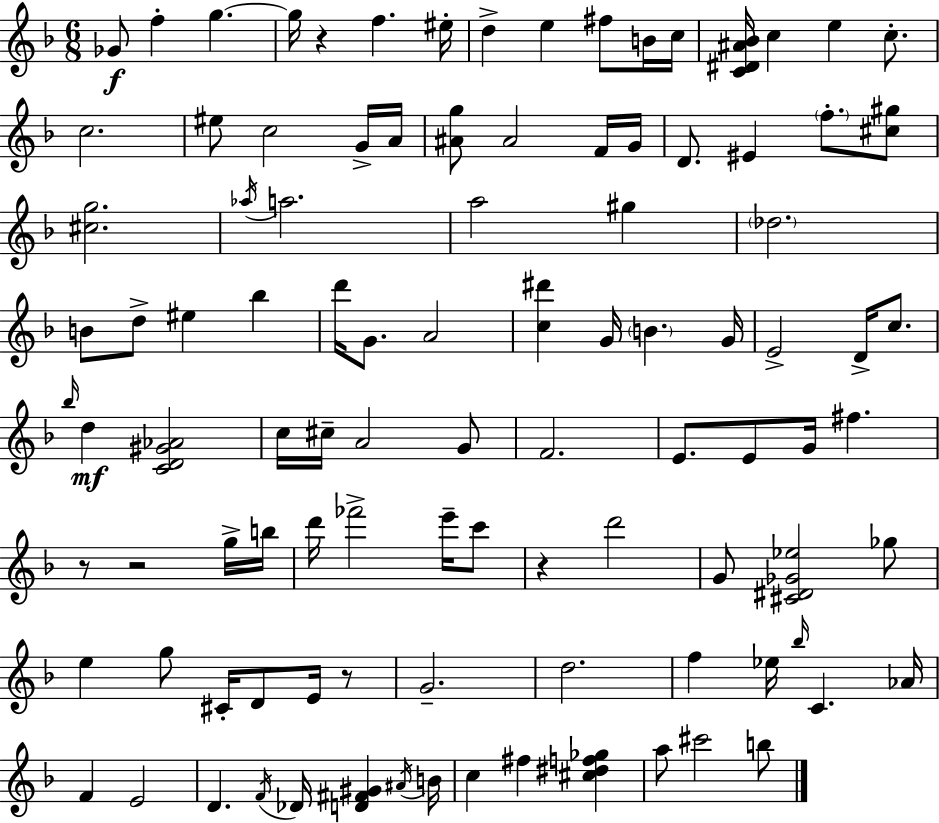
{
  \clef treble
  \numericTimeSignature
  \time 6/8
  \key f \major
  ges'8\f f''4-. g''4.~ | g''16 r4 f''4. eis''16-. | d''4-> e''4 fis''8 b'16 c''16 | <c' dis' ais' bes'>16 c''4 e''4 c''8.-. | \break c''2. | eis''8 c''2 g'16-> a'16 | <ais' g''>8 ais'2 f'16 g'16 | d'8. eis'4 \parenthesize f''8.-. <cis'' gis''>8 | \break <cis'' g''>2. | \acciaccatura { aes''16 } a''2. | a''2 gis''4 | \parenthesize des''2. | \break b'8 d''8-> eis''4 bes''4 | d'''16 g'8. a'2 | <c'' dis'''>4 g'16 \parenthesize b'4. g'16 | e'2-> d'16-> c''8. | \break \grace { bes''16 } d''4\mf <c' d' gis' aes'>2 | c''16 cis''16-- a'2 g'8 | f'2. | e'8. e'8 g'16 fis''4. | \break r8 r2 g''16-> b''16 | d'''16 fes'''2-> e'''16-- c'''8 | r4 d'''2 | g'8 <cis' dis' ges' ees''>2 ges''8 | \break e''4 g''8 cis'16-. d'8 e'16 r8 | g'2.-- | d''2. | f''4 ees''16 \grace { bes''16 } c'4. aes'16 | \break f'4 e'2 | d'4. \acciaccatura { f'16 } des'16 <d' fis' gis'>4 \acciaccatura { ais'16 } b'16 | c''4 fis''4 <cis'' dis'' f'' ges''>4 | a''8 cis'''2 b''8 | \break \bar "|."
}